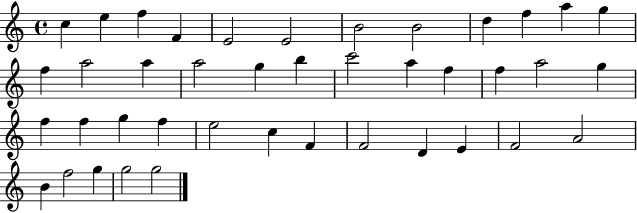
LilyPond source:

{
  \clef treble
  \time 4/4
  \defaultTimeSignature
  \key c \major
  c''4 e''4 f''4 f'4 | e'2 e'2 | b'2 b'2 | d''4 f''4 a''4 g''4 | \break f''4 a''2 a''4 | a''2 g''4 b''4 | c'''2 a''4 f''4 | f''4 a''2 g''4 | \break f''4 f''4 g''4 f''4 | e''2 c''4 f'4 | f'2 d'4 e'4 | f'2 a'2 | \break b'4 f''2 g''4 | g''2 g''2 | \bar "|."
}